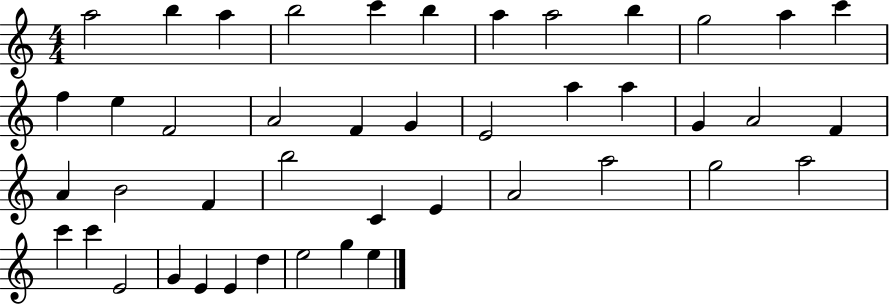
A5/h B5/q A5/q B5/h C6/q B5/q A5/q A5/h B5/q G5/h A5/q C6/q F5/q E5/q F4/h A4/h F4/q G4/q E4/h A5/q A5/q G4/q A4/h F4/q A4/q B4/h F4/q B5/h C4/q E4/q A4/h A5/h G5/h A5/h C6/q C6/q E4/h G4/q E4/q E4/q D5/q E5/h G5/q E5/q